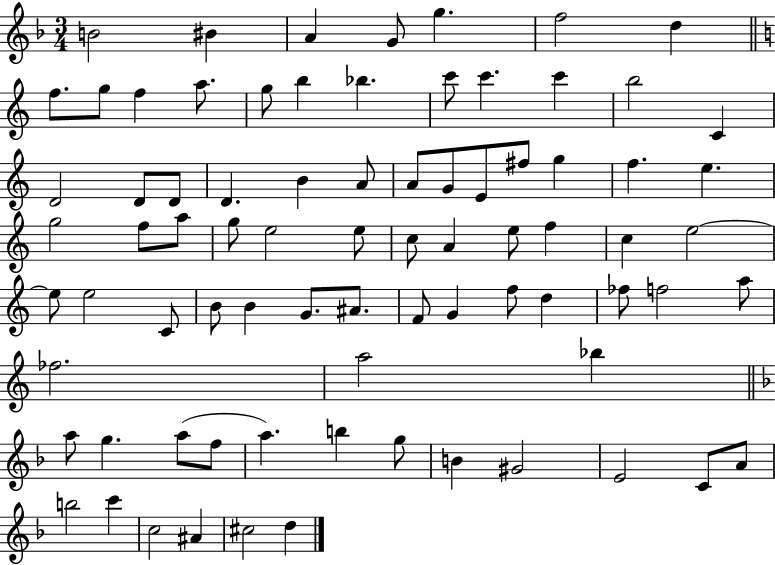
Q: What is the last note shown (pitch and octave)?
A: D5